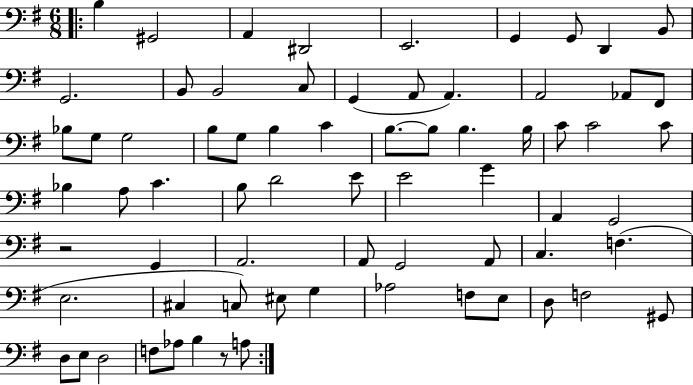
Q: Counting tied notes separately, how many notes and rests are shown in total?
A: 70